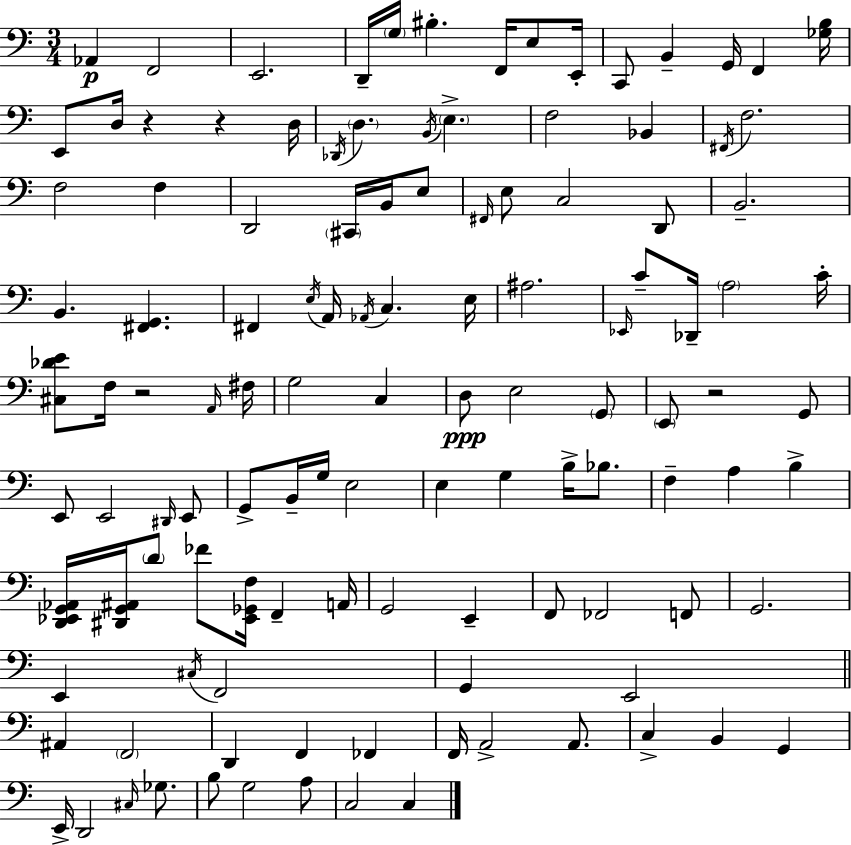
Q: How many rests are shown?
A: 4